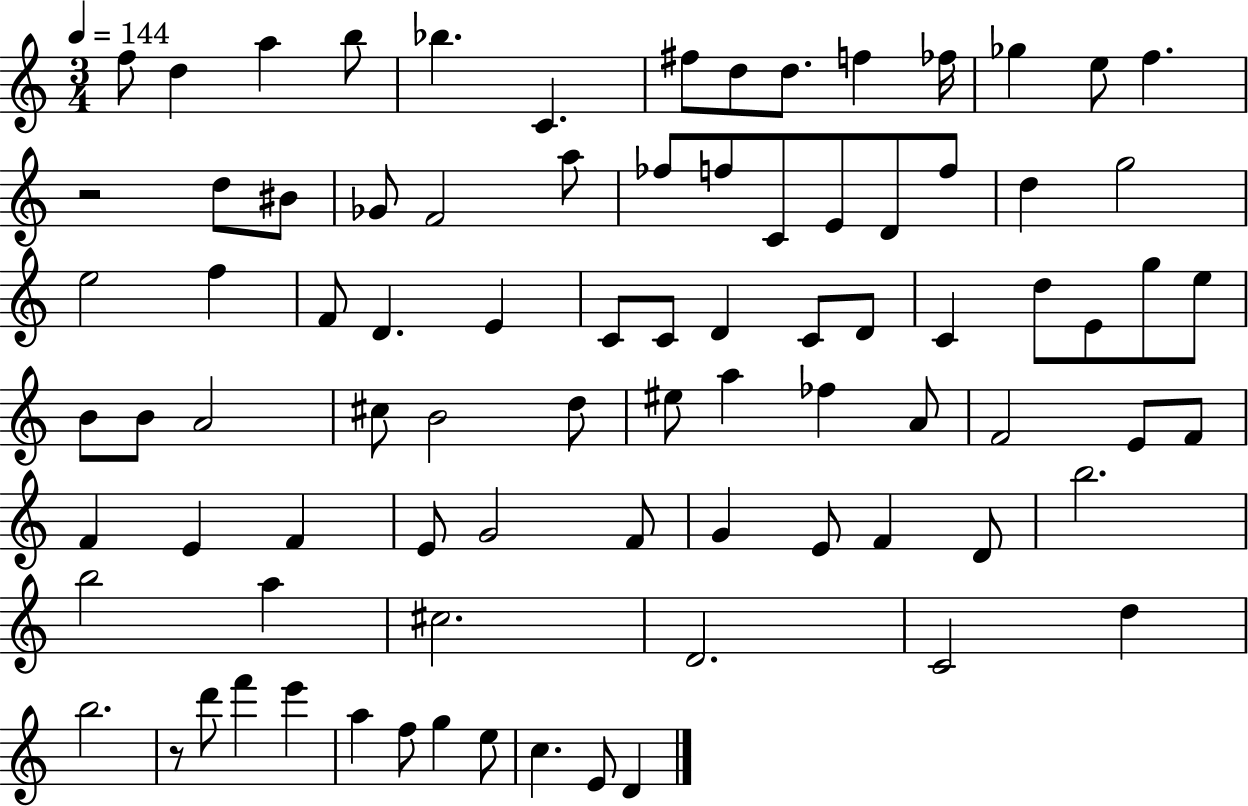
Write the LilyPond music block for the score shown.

{
  \clef treble
  \numericTimeSignature
  \time 3/4
  \key c \major
  \tempo 4 = 144
  f''8 d''4 a''4 b''8 | bes''4. c'4. | fis''8 d''8 d''8. f''4 fes''16 | ges''4 e''8 f''4. | \break r2 d''8 bis'8 | ges'8 f'2 a''8 | fes''8 f''8 c'8 e'8 d'8 f''8 | d''4 g''2 | \break e''2 f''4 | f'8 d'4. e'4 | c'8 c'8 d'4 c'8 d'8 | c'4 d''8 e'8 g''8 e''8 | \break b'8 b'8 a'2 | cis''8 b'2 d''8 | eis''8 a''4 fes''4 a'8 | f'2 e'8 f'8 | \break f'4 e'4 f'4 | e'8 g'2 f'8 | g'4 e'8 f'4 d'8 | b''2. | \break b''2 a''4 | cis''2. | d'2. | c'2 d''4 | \break b''2. | r8 d'''8 f'''4 e'''4 | a''4 f''8 g''4 e''8 | c''4. e'8 d'4 | \break \bar "|."
}